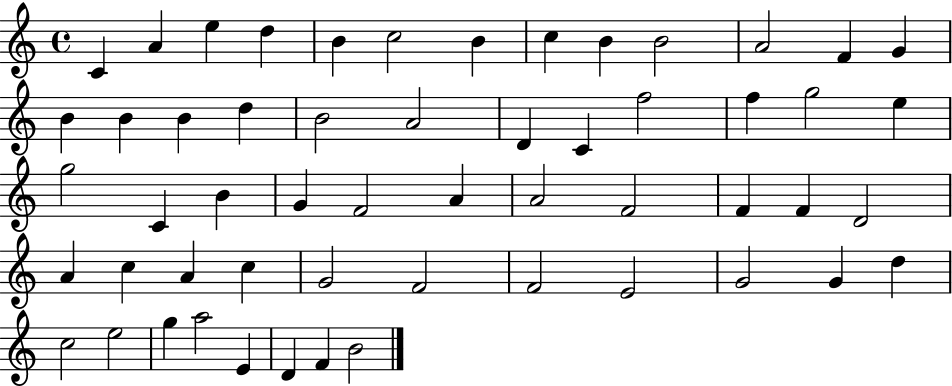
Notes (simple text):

C4/q A4/q E5/q D5/q B4/q C5/h B4/q C5/q B4/q B4/h A4/h F4/q G4/q B4/q B4/q B4/q D5/q B4/h A4/h D4/q C4/q F5/h F5/q G5/h E5/q G5/h C4/q B4/q G4/q F4/h A4/q A4/h F4/h F4/q F4/q D4/h A4/q C5/q A4/q C5/q G4/h F4/h F4/h E4/h G4/h G4/q D5/q C5/h E5/h G5/q A5/h E4/q D4/q F4/q B4/h